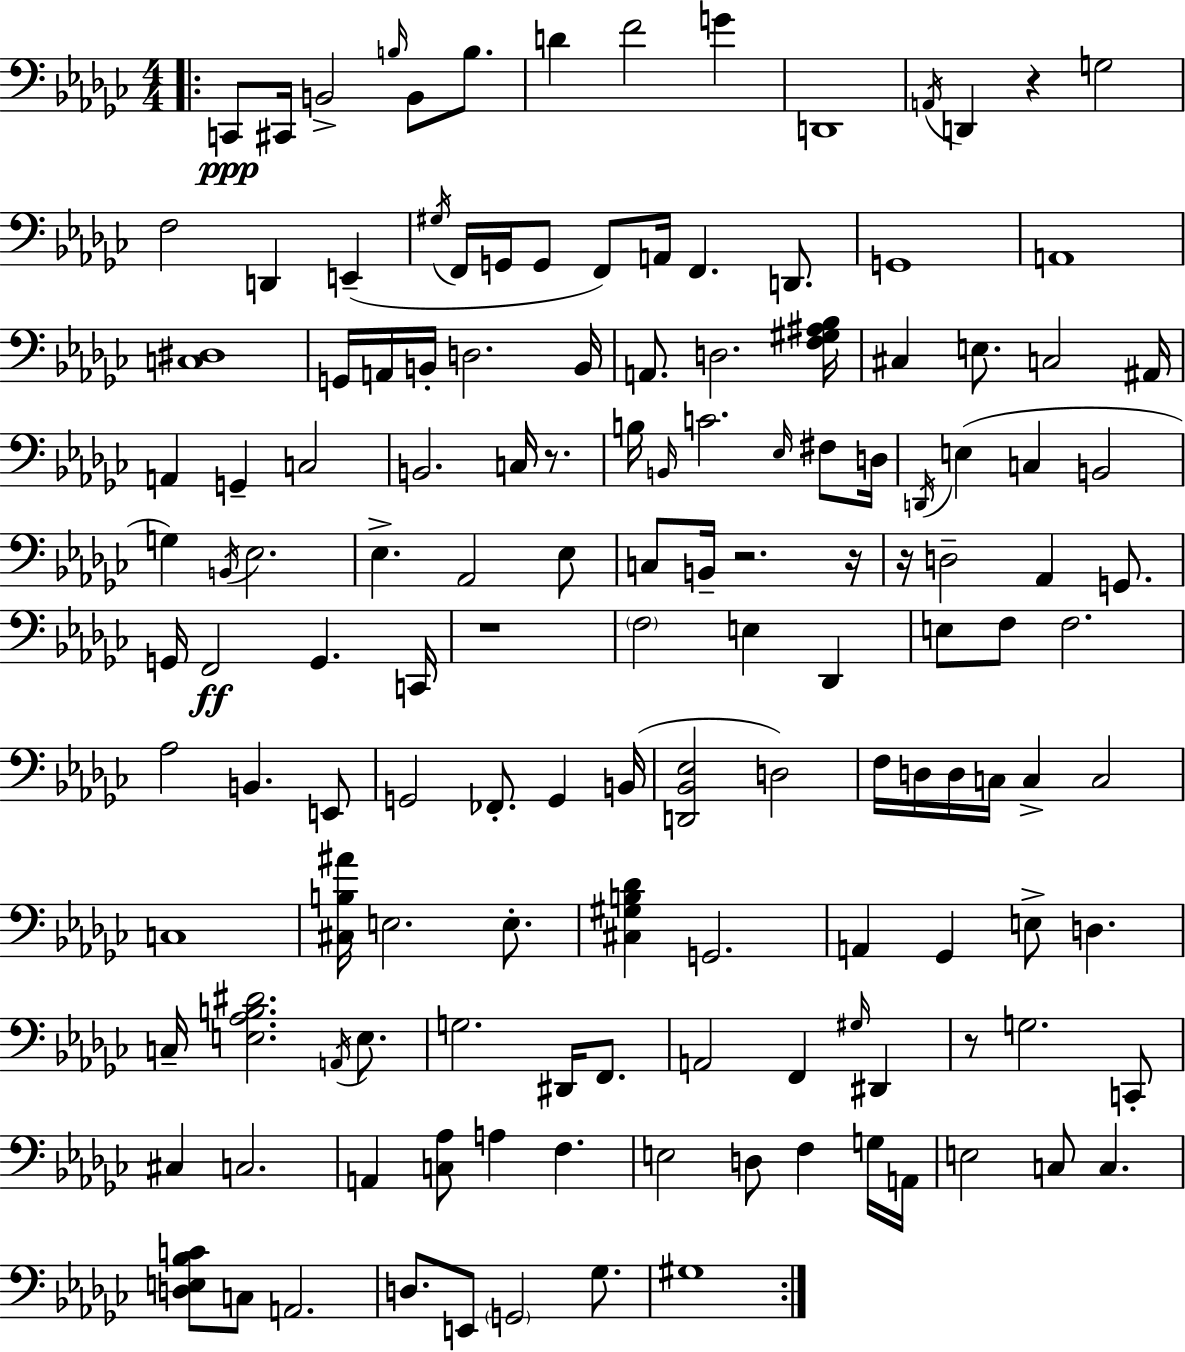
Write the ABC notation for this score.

X:1
T:
M:4/4
L:1/8
K:Ebm clef=bass
|: !ppp!=C,, ^C,,/2 !accent!=B,,4 {=B,/2} =B,, =B,3/2 | =D2 F4 =G2 | =D,,8 | {/=A,,/2} =D,,2 z2 =G,4 |
F,4 =D,,2 (!tenuto!=E,,2 | {/^G,/2} F,,/2 =G,,/2 =G,, F,,) =A,,/2 F,,3 =D,,3/2 | =G,,8 | =A,,8 |
[=C,^D,]8 | =G,,/2 =A,,/2 .=B,,/2 =D,6 =B,,/2 | =A,,3/2 =D,6 [F,^G,^A,B,]/2 | ^C,2 =E,3/2 =C,4 ^A,,/2 |
=A,,2 !tenuto!=G,,2 =C,4 | =B,,6 =C,/2 z3/2 | =B,/2 {=B,,/2} =C6 {E,/2} ^F, =D,/2 | {/=D,,/2} (=E,2 =C,2 =B,,4 |
=G,2) {/=B,,/2} E,6 | !accent!E,3 A,,4 E, | =C, !tenuto!=B,,/2 z6 z/2 | z/2 !tenuto!=D,4 A,,2 =G,,3/2 |
=G,,/2 !ff!F,,4 =G,,3 =C,,/2 | z8 | F,4 =E,2 D,,2 | =E, F, F,6 |
A,4 =B,,3 =E,, | =G,,4 ._F,,3/2 =G,,2 (=B,,/2 | [=D,,B,,E,]4 =D,4) | F,/2 =D,/2 =D,/2 =C,/2 !accent!=C,2 =C,4 |
=C,8 | [^C,=B,^A]/2 =E,6 .=E,3/2 | [^C,^G,=B,D]2 =G,,6 | =A,,2 G,,2 !accent!=E, =D,3 |
!tenuto!=C,/2 [=E,A,=B,^D]6 {/=A,,/2} =E,3/2 | =G,6 ^D,,/2 F,,3/2 | =A,,4 F,,2 {^G,/2} ^D,,2 | z =G,6 .=C,, |
^C,2 =C,6 | =A,,2 [=C,_A,] =A,2 F,3 | =E,4 =D, F,2 =G,/2 =A,,/2 | =E,4 =C, =C,3 |
[=D,=E,B,=C] =C, =A,,6 | =D,3/2 =E,, =G,,4 _G,3/2 | ^G,8 :|